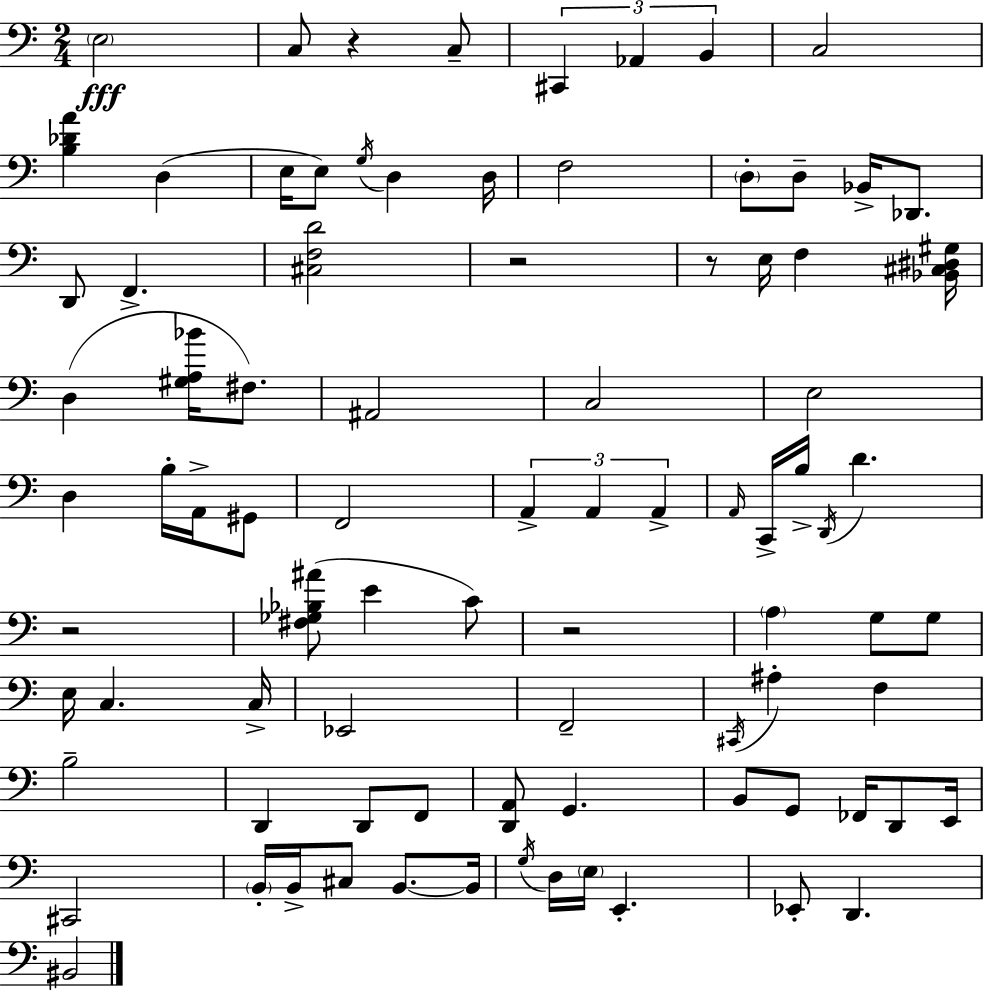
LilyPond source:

{
  \clef bass
  \numericTimeSignature
  \time 2/4
  \key a \minor
  \parenthesize e2\fff | c8 r4 c8-- | \tuplet 3/2 { cis,4 aes,4 b,4 } | c2 | \break <b des' a'>4 d4( | e16 e8) \acciaccatura { g16 } d4 d16 | f2 | \parenthesize d8-. d8-- bes,16-> des,8. | \break d,8 f,4.-> | <cis f d'>2 | r2 | r8 e16 f4 <bes, cis dis gis>16 | \break d4( <gis a bes'>16 fis8.) | ais,2 | c2 | e2 | \break d4 b16-. a,16-> gis,8 | f,2 | \tuplet 3/2 { a,4-> a,4 a,4-> } | \grace { a,16 } c,16-> b16-> \acciaccatura { d,16 } d'4. | \break r2 | <fis ges bes ais'>8( e'4 c'8) | r2 | \parenthesize a4 g8 g8 | \break e16 c4. c16-> | ees,2 | f,2-- | \acciaccatura { cis,16 } ais4-. f4 | \break b2-- | d,4 d,8 f,8 | <d, a,>8 g,4. | b,8 g,8 fes,16 d,8 e,16 | \break cis,2 | \parenthesize b,16-. b,16-> cis8 b,8.~ b,16 | \acciaccatura { g16 } d16 \parenthesize e16 e,4.-. | ees,8-. d,4. | \break bis,2 | \bar "|."
}